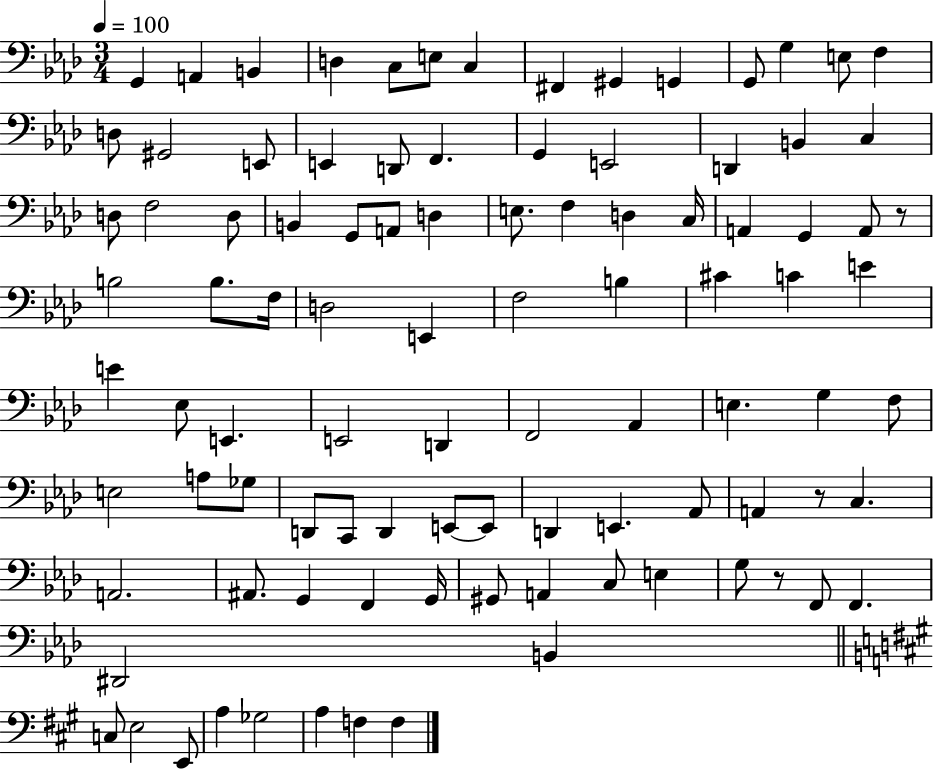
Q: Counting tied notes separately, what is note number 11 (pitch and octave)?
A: G2